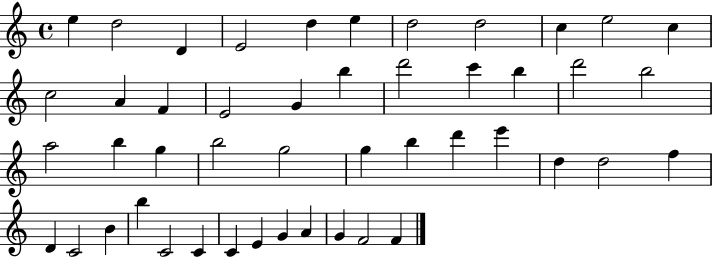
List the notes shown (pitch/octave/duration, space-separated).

E5/q D5/h D4/q E4/h D5/q E5/q D5/h D5/h C5/q E5/h C5/q C5/h A4/q F4/q E4/h G4/q B5/q D6/h C6/q B5/q D6/h B5/h A5/h B5/q G5/q B5/h G5/h G5/q B5/q D6/q E6/q D5/q D5/h F5/q D4/q C4/h B4/q B5/q C4/h C4/q C4/q E4/q G4/q A4/q G4/q F4/h F4/q